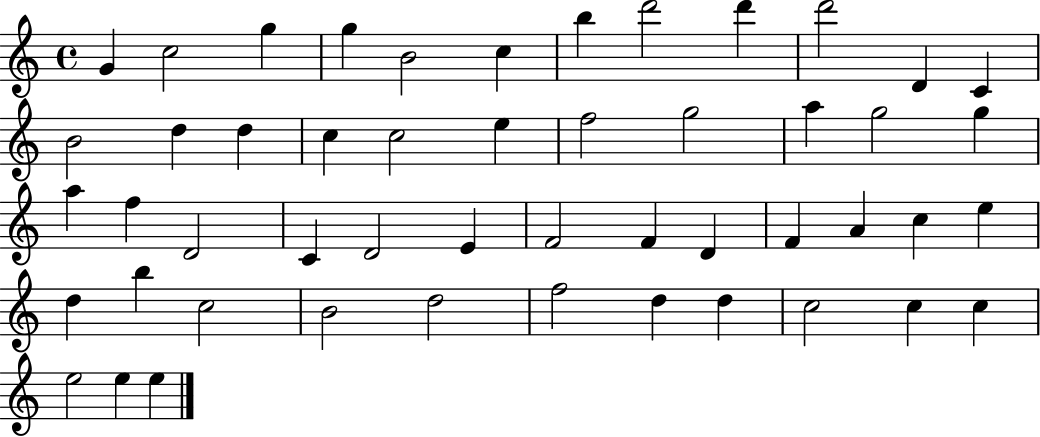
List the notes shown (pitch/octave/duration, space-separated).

G4/q C5/h G5/q G5/q B4/h C5/q B5/q D6/h D6/q D6/h D4/q C4/q B4/h D5/q D5/q C5/q C5/h E5/q F5/h G5/h A5/q G5/h G5/q A5/q F5/q D4/h C4/q D4/h E4/q F4/h F4/q D4/q F4/q A4/q C5/q E5/q D5/q B5/q C5/h B4/h D5/h F5/h D5/q D5/q C5/h C5/q C5/q E5/h E5/q E5/q